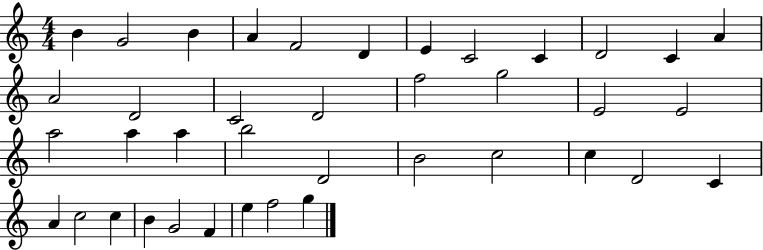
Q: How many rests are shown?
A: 0